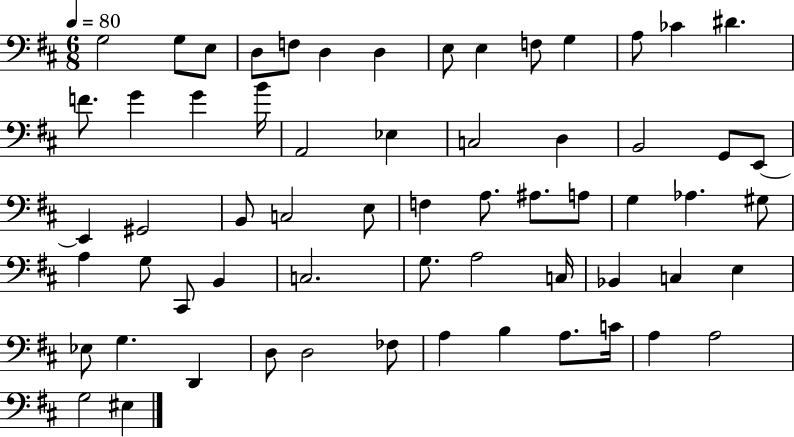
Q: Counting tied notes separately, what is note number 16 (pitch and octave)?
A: G4